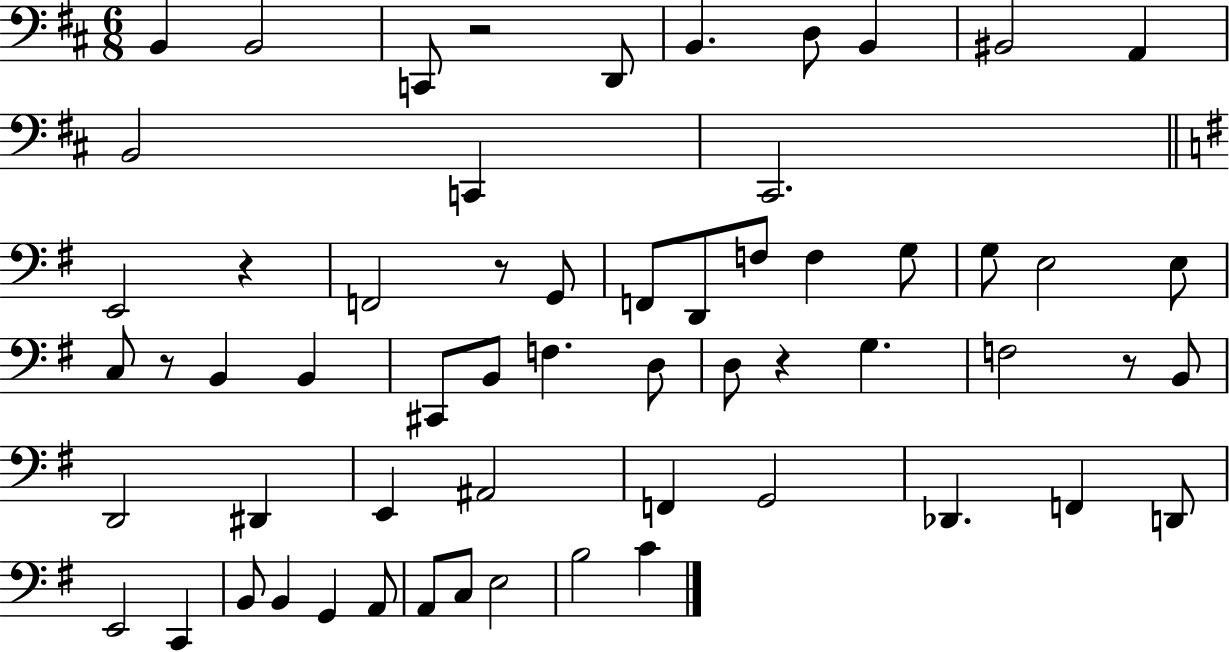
X:1
T:
M:6/8
L:1/8
K:D clef=bass
B,,2 B,,4 | =C,, z4 D,, | B,,3 D, B,,2 | ^B,,4 A,,2 |
B,,4 =C,,2 | C,,6 ||
K:Em clef=bass
E,,4 z2 | =F,,4 z G,, | =F,, D,, =F, =F,2 G, | G, E,4 E, |
C, z B,,2 B,,2 | ^C,, B,, =F,3 D, | D, z2 G,3 | =F,4 z B,, |
D,,4 ^D,,2 | E,,2 ^A,,4 | =F,,2 G,,4 | _D,,3 =F,,2 =D,, |
E,,4 C,,2 | B,, B,,2 G,,2 A,, | A,, C, E,4 | B,4 C2 |]